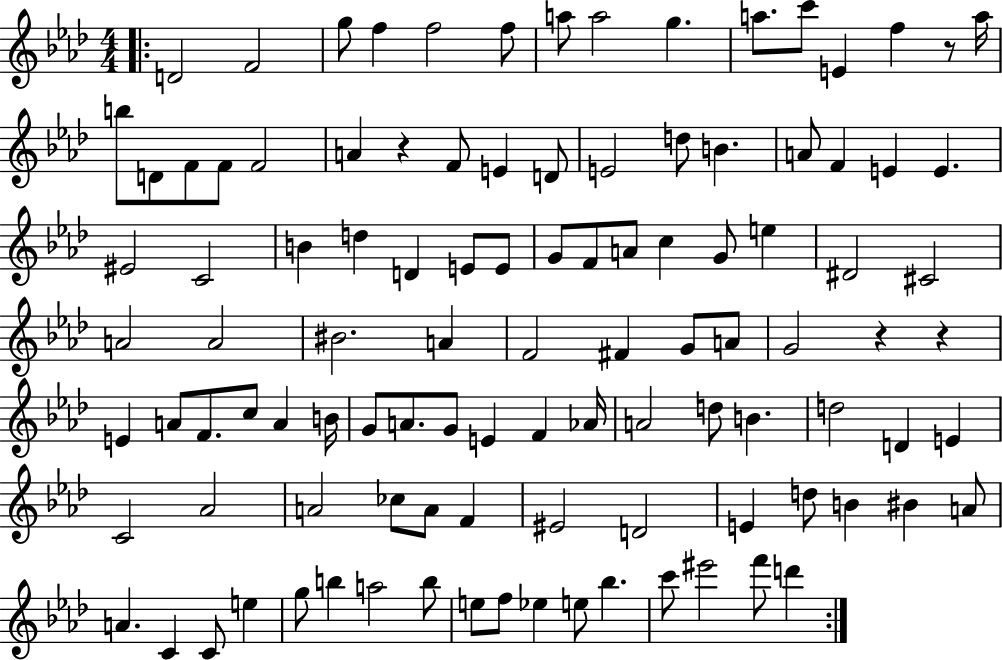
{
  \clef treble
  \numericTimeSignature
  \time 4/4
  \key aes \major
  \repeat volta 2 { \bar ".|:" d'2 f'2 | g''8 f''4 f''2 f''8 | a''8 a''2 g''4. | a''8. c'''8 e'4 f''4 r8 a''16 | \break b''8 d'8 f'8 f'8 f'2 | a'4 r4 f'8 e'4 d'8 | e'2 d''8 b'4. | a'8 f'4 e'4 e'4. | \break eis'2 c'2 | b'4 d''4 d'4 e'8 e'8 | g'8 f'8 a'8 c''4 g'8 e''4 | dis'2 cis'2 | \break a'2 a'2 | bis'2. a'4 | f'2 fis'4 g'8 a'8 | g'2 r4 r4 | \break e'4 a'8 f'8. c''8 a'4 b'16 | g'8 a'8. g'8 e'4 f'4 aes'16 | a'2 d''8 b'4. | d''2 d'4 e'4 | \break c'2 aes'2 | a'2 ces''8 a'8 f'4 | eis'2 d'2 | e'4 d''8 b'4 bis'4 a'8 | \break a'4. c'4 c'8 e''4 | g''8 b''4 a''2 b''8 | e''8 f''8 ees''4 e''8 bes''4. | c'''8 eis'''2 f'''8 d'''4 | \break }
}